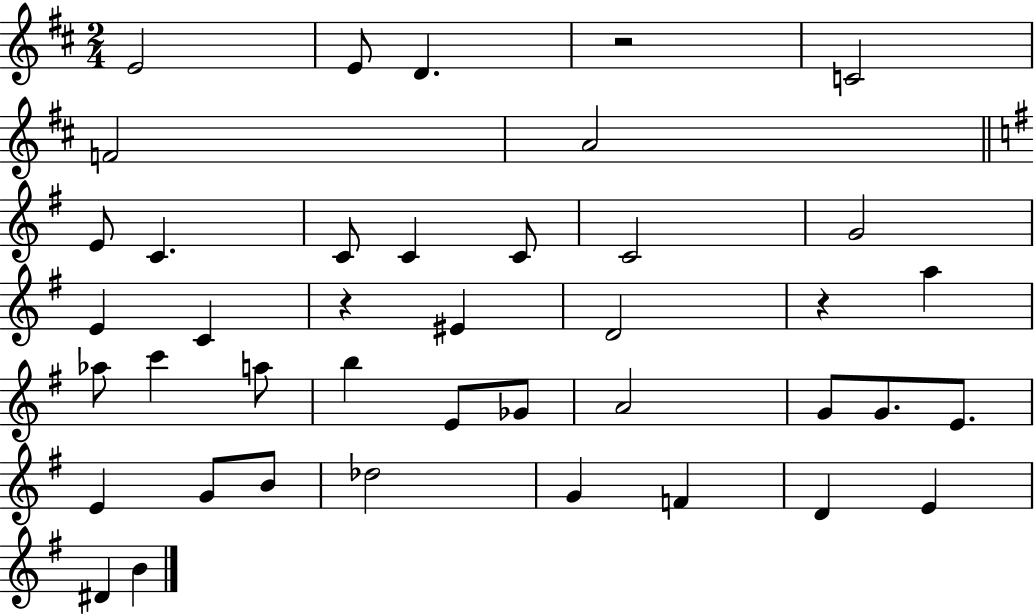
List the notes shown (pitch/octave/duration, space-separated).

E4/h E4/e D4/q. R/h C4/h F4/h A4/h E4/e C4/q. C4/e C4/q C4/e C4/h G4/h E4/q C4/q R/q E#4/q D4/h R/q A5/q Ab5/e C6/q A5/e B5/q E4/e Gb4/e A4/h G4/e G4/e. E4/e. E4/q G4/e B4/e Db5/h G4/q F4/q D4/q E4/q D#4/q B4/q